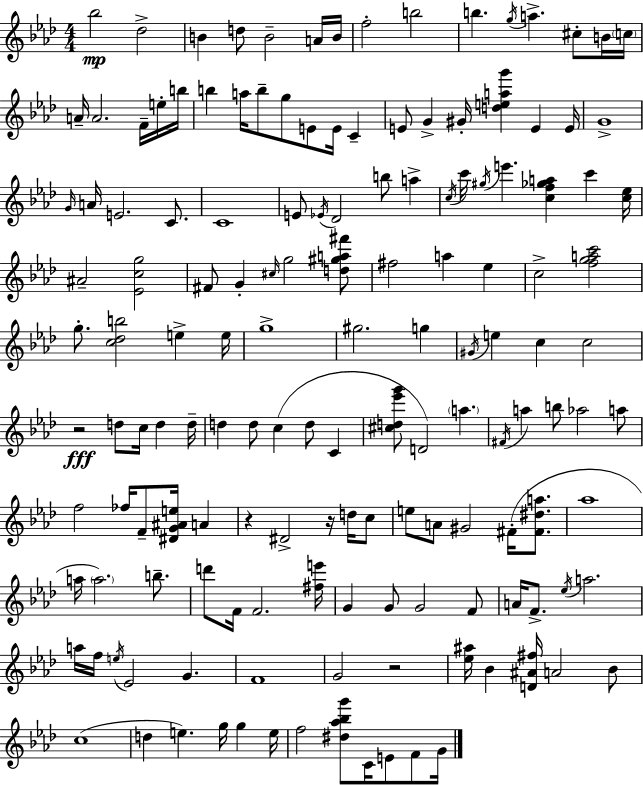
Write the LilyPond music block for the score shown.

{
  \clef treble
  \numericTimeSignature
  \time 4/4
  \key f \minor
  bes''2\mp des''2-> | b'4 d''8 b'2-- a'16 b'16 | f''2-. b''2 | b''4. \acciaccatura { g''16 } a''4.-> cis''8-. b'16 \parenthesize c''16 | \break a'16-- a'2. f'16-- e''16-. b''16 | b''4 a''16 b''8-- g''8 e'8 e'16 c'4-- | e'8 g'4-> gis'16-. <d'' e'' a'' g'''>4 e'4 e'16 | g'1-> | \break \grace { g'16 } a'16 e'2. c'8. | c'1 | e'8 \acciaccatura { ees'16 } des'2 b''8 a''4-> | \acciaccatura { c''16 } c'''16 \acciaccatura { gis''16 } e'''4. <c'' f'' ges'' a''>4 c'''4 <c'' ees''>16 | \break ais'2-- <ees' c'' g''>2 | fis'8 g'4-. \grace { cis''16 } g''2 <d'' gis'' a'' fis'''>8 | fis''2 a''4 ees''4 | c''2-> <f'' g'' a'' c'''>2 | \break g''8.-. <c'' des'' b''>2 e''4-> e''16 | g''1-> | gis''2. g''4 | \acciaccatura { gis'16 } e''4 c''4 c''2 | \break r2\fff d''8 c''16 d''4 d''16-- | d''4 d''8 c''4( d''8 c'4 | <cis'' d'' ees''' g'''>8 d'2) \parenthesize a''4. | \acciaccatura { fis'16 } a''4 b''8 aes''2 a''8 | \break f''2 fes''16 f'8-- <dis' g' ais' e''>16 a'4 | r4 dis'2-> r16 d''16 c''8 | e''8 a'8 gis'2 fis'16-.( <fis' dis'' a''>8. | aes''1 | \break a''16 \parenthesize a''2.) b''8.-- | d'''8 f'16 f'2. <fis'' e'''>16 | g'4 g'8 g'2 f'8 | a'16 f'8.-> \acciaccatura { ees''16 } a''2. | \break a''16 f''16 \acciaccatura { e''16 } ees'2 g'4. | f'1 | g'2 r2 | <ees'' ais''>16 bes'4 <d' ais' fis''>16 a'2 bes'8 | \break c''1( | d''4 e''4.) g''16 g''4 e''16 | f''2 <dis'' aes'' bes'' g'''>8 c'16 e'8 f'8 g'16 | \bar "|."
}